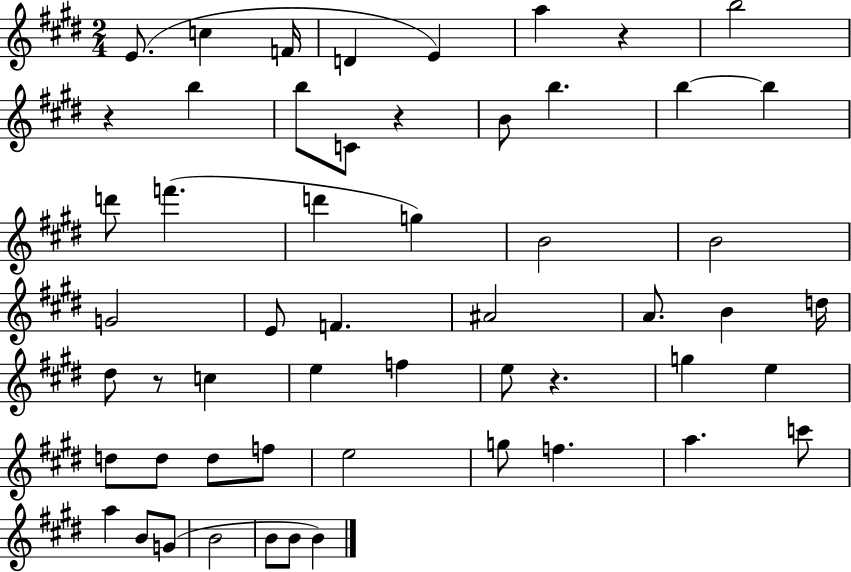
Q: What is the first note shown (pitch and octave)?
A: E4